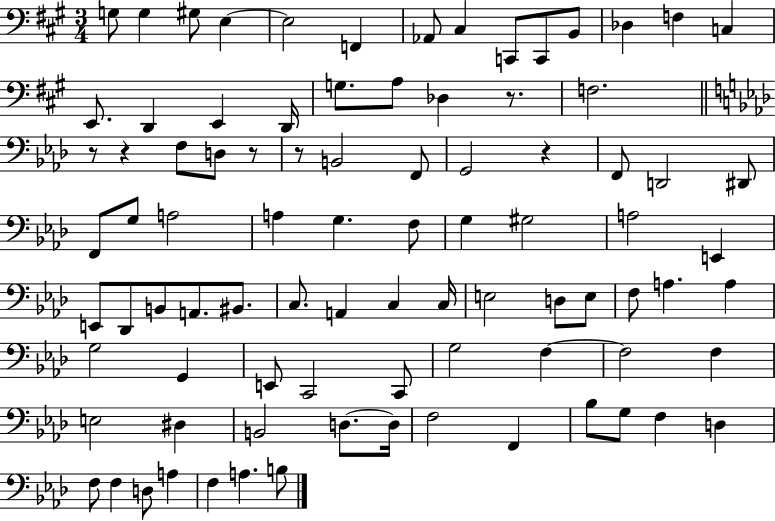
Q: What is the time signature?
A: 3/4